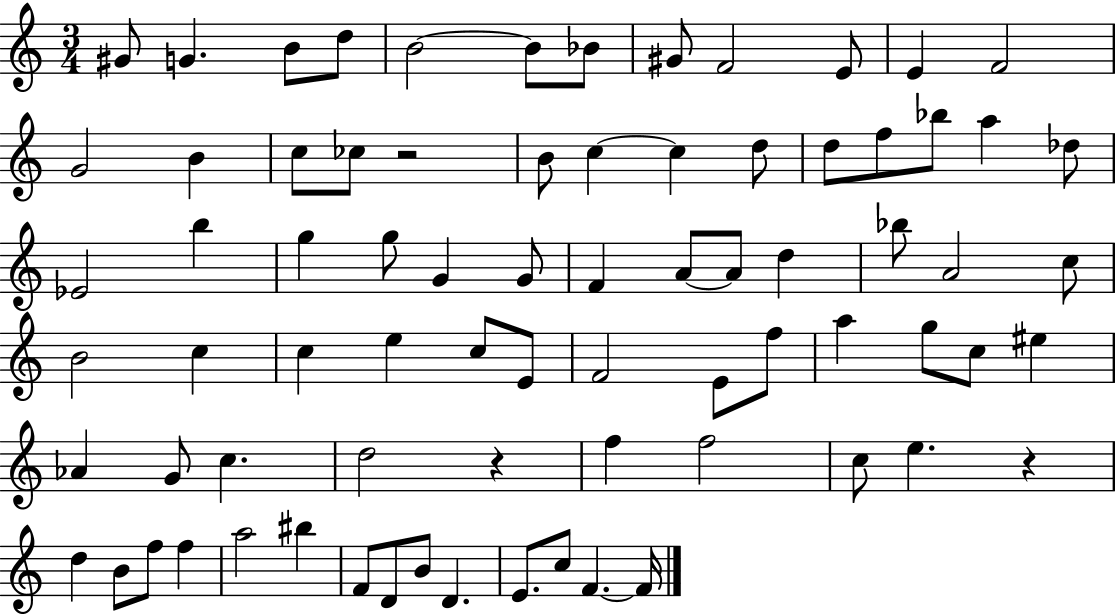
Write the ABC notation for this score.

X:1
T:
M:3/4
L:1/8
K:C
^G =G3 B d | B4- B _B | ^G F4 E | E2 F4 |
G4 B2 | c _c z4 | B c2- c2 d | d f _b a2 _d |
_E4 b2 | g2 g G2 G | F2 A- A d2 | _b A4 c |
B4 c2 | c2 e2 c E | F4 E f | a2 g c ^e2 |
_A2 G c3 | d4 z2 | f2 f4 | c e3 z2 |
d2 B f f2 | a4 ^b2 | F D B D3 | E3/2 c F3- F/2 |]